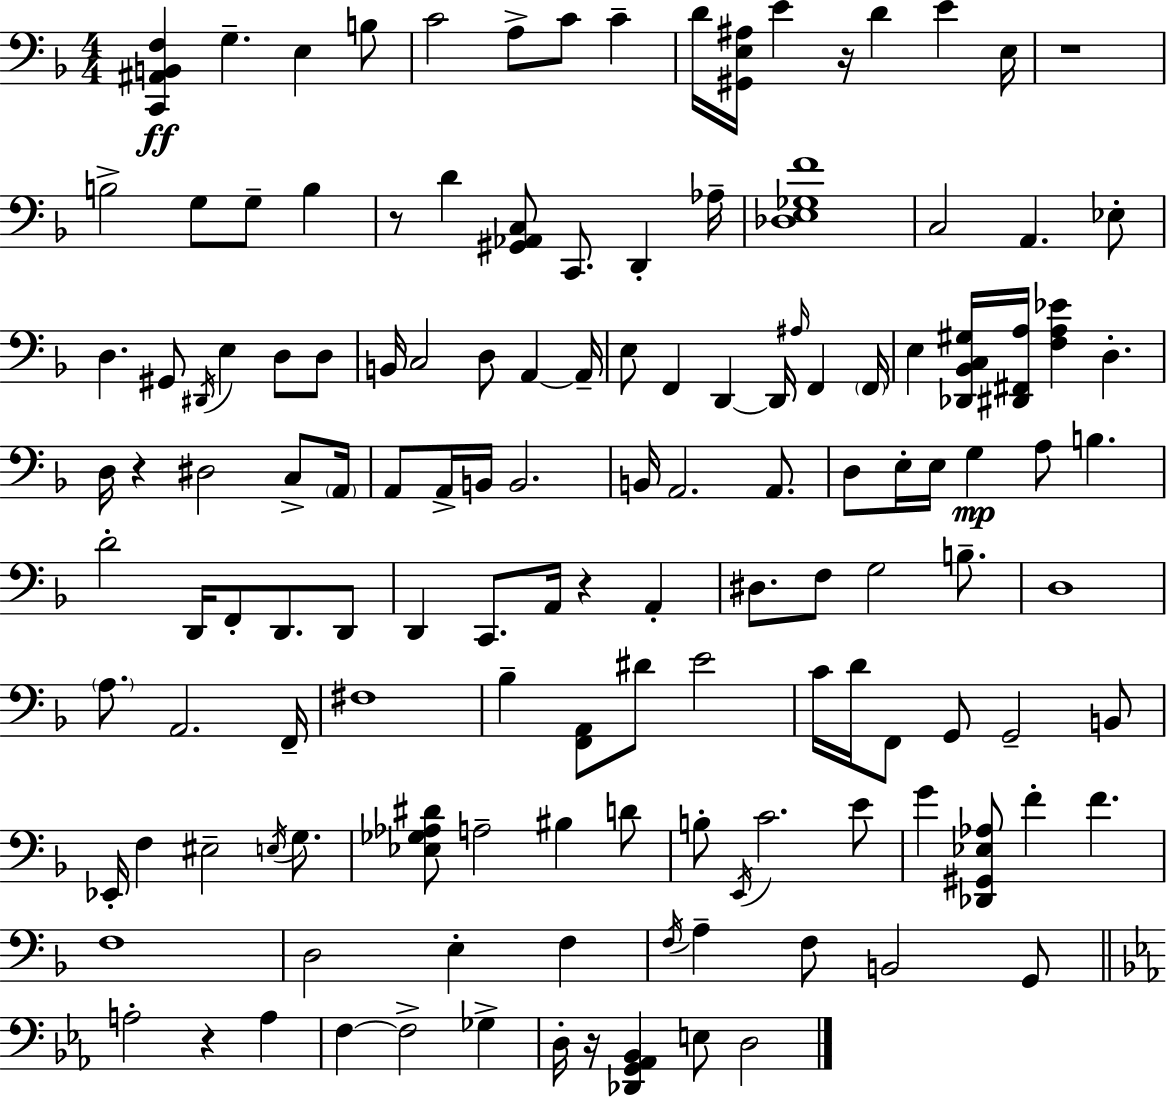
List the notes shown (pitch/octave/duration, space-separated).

[C2,A#2,B2,F3]/q G3/q. E3/q B3/e C4/h A3/e C4/e C4/q D4/s [G#2,E3,A#3]/s E4/q R/s D4/q E4/q E3/s R/w B3/h G3/e G3/e B3/q R/e D4/q [G#2,Ab2,C3]/e C2/e. D2/q Ab3/s [Db3,E3,Gb3,F4]/w C3/h A2/q. Eb3/e D3/q. G#2/e {D#2/s} E3/q D3/e D3/e B2/s C3/h D3/e A2/q A2/s E3/e F2/q D2/q D2/s {A#3/s} F2/q F2/s E3/q [Db2,Bb2,C3,G#3]/s [D#2,F#2,A3]/s [F3,A3,Eb4]/q D3/q. D3/s R/q D#3/h C3/e A2/s A2/e A2/s B2/s B2/h. B2/s A2/h. A2/e. D3/e E3/s E3/s G3/q A3/e B3/q. D4/h D2/s F2/e D2/e. D2/e D2/q C2/e. A2/s R/q A2/q D#3/e. F3/e G3/h B3/e. D3/w A3/e. A2/h. F2/s F#3/w Bb3/q [F2,A2]/e D#4/e E4/h C4/s D4/s F2/e G2/e G2/h B2/e Eb2/s F3/q E#3/h {E3/s} G3/e. [Eb3,Gb3,Ab3,D#4]/e A3/h B#3/q D4/e B3/e {E2/s} C4/h. E4/e G4/q [Db2,G#2,Eb3,Ab3]/e F4/q F4/q. F3/w D3/h E3/q F3/q {F3/s} A3/q F3/e B2/h G2/e A3/h R/q A3/q F3/q F3/h Gb3/q D3/s R/s [Db2,G2,Ab2,Bb2]/q E3/e D3/h